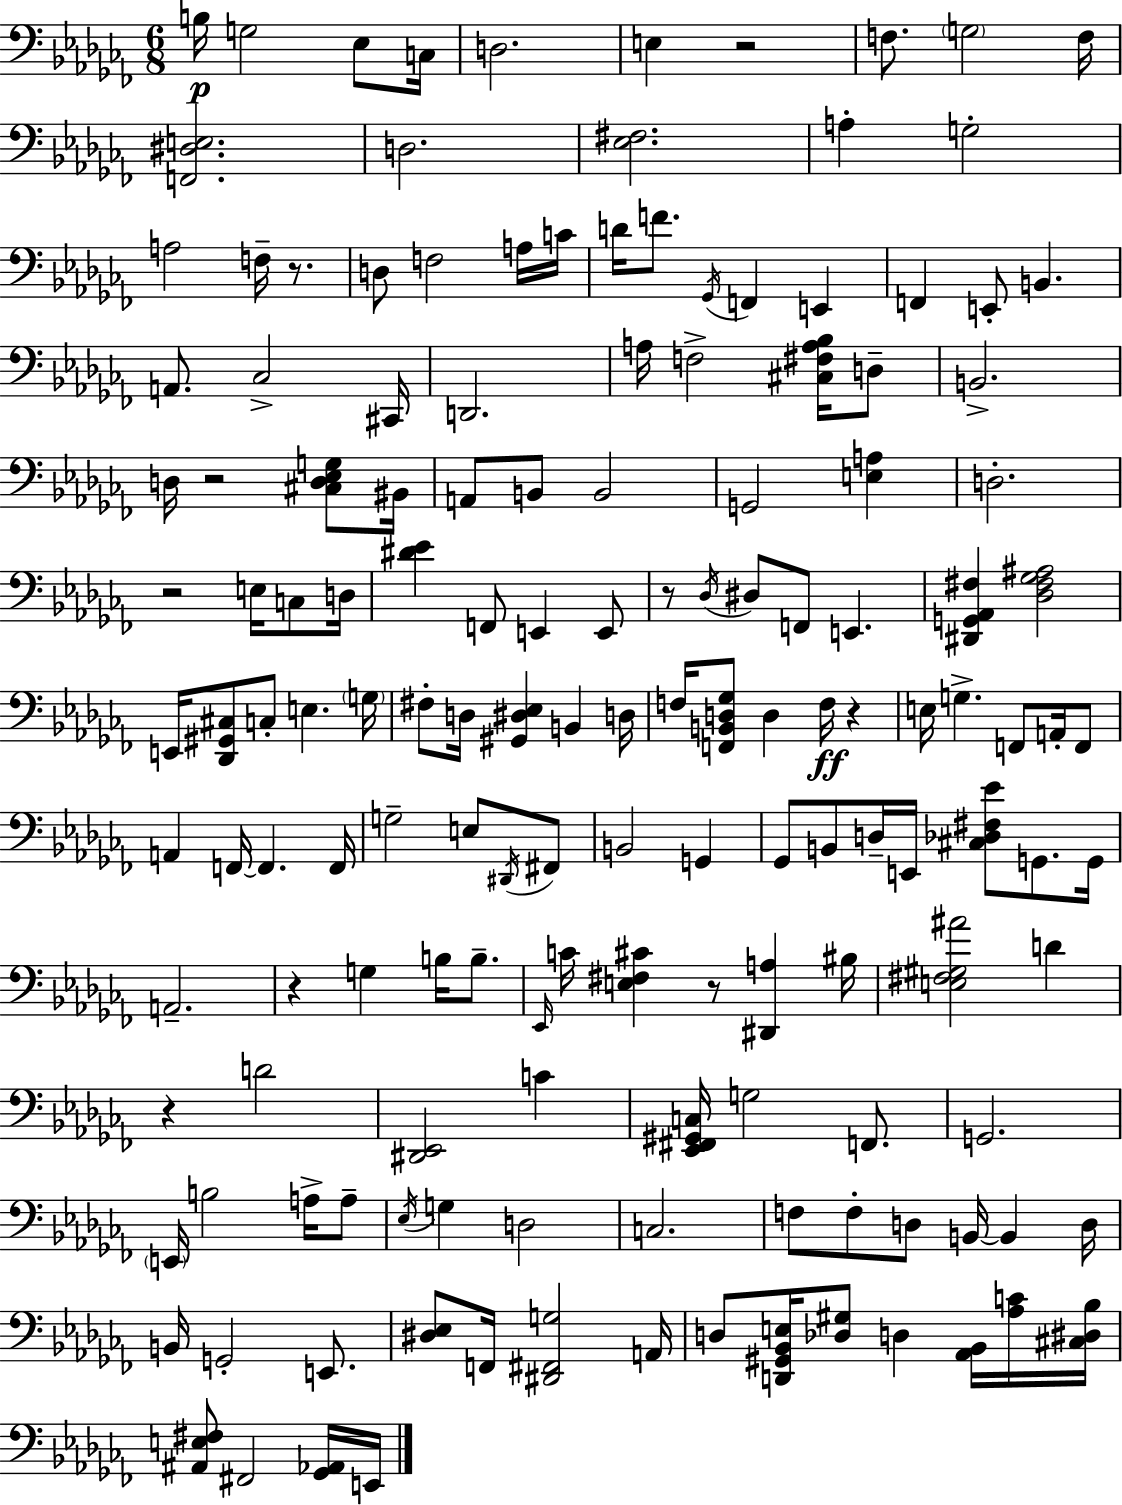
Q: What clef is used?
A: bass